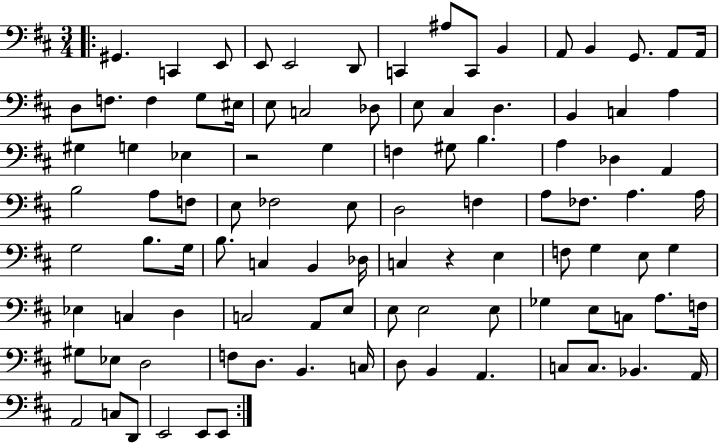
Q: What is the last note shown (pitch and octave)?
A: E2